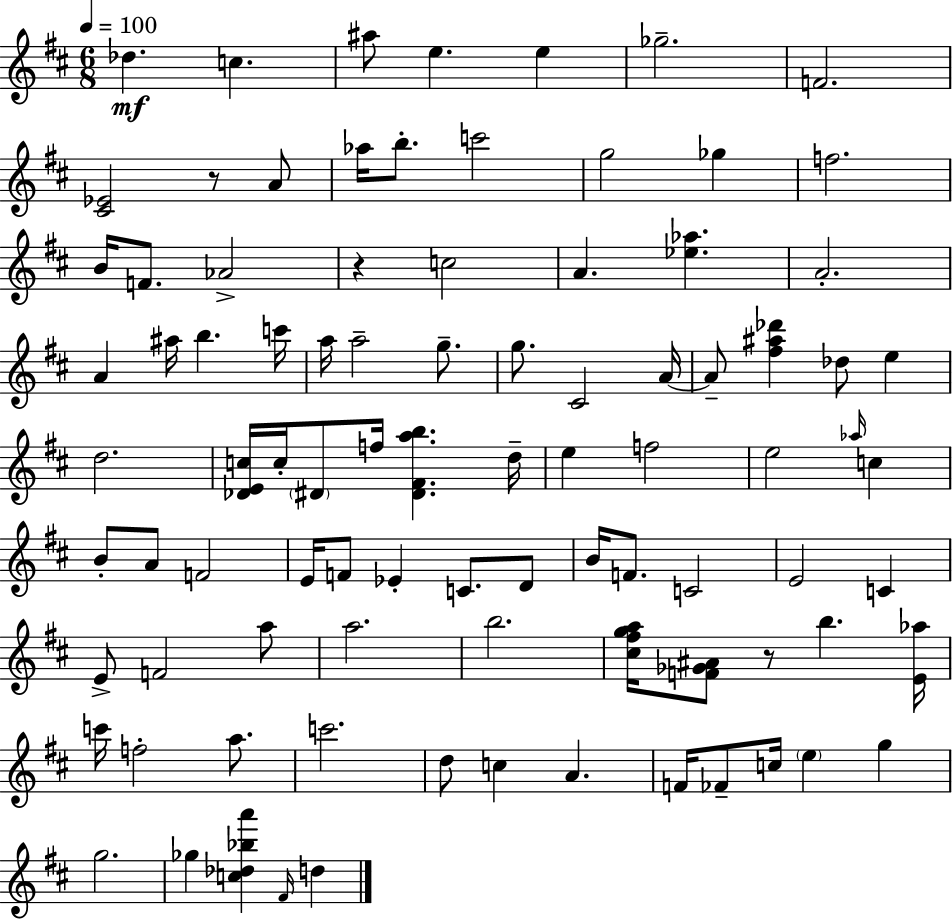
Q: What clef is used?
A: treble